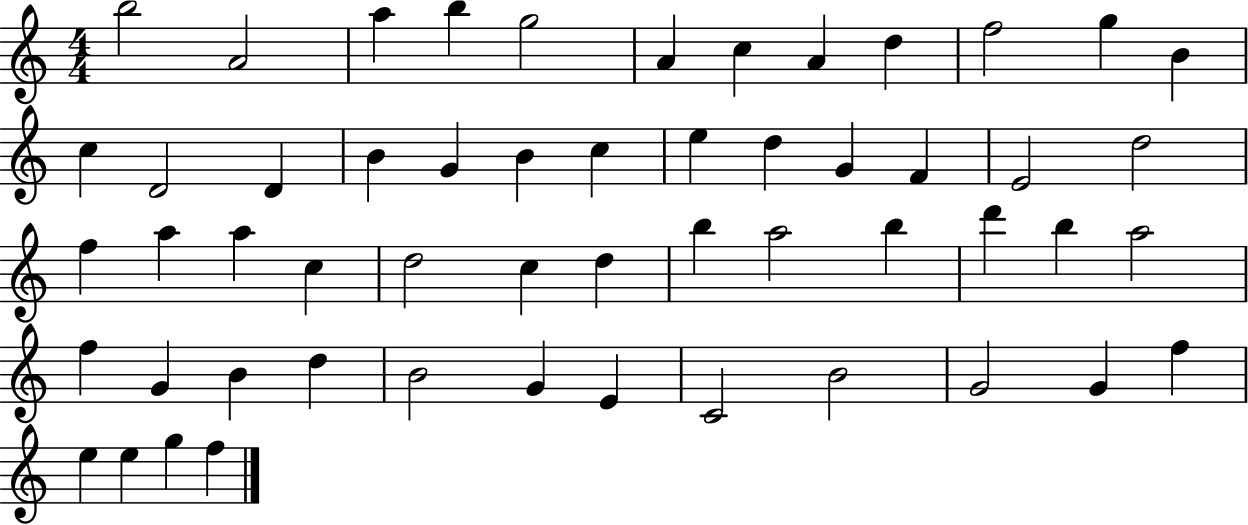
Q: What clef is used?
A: treble